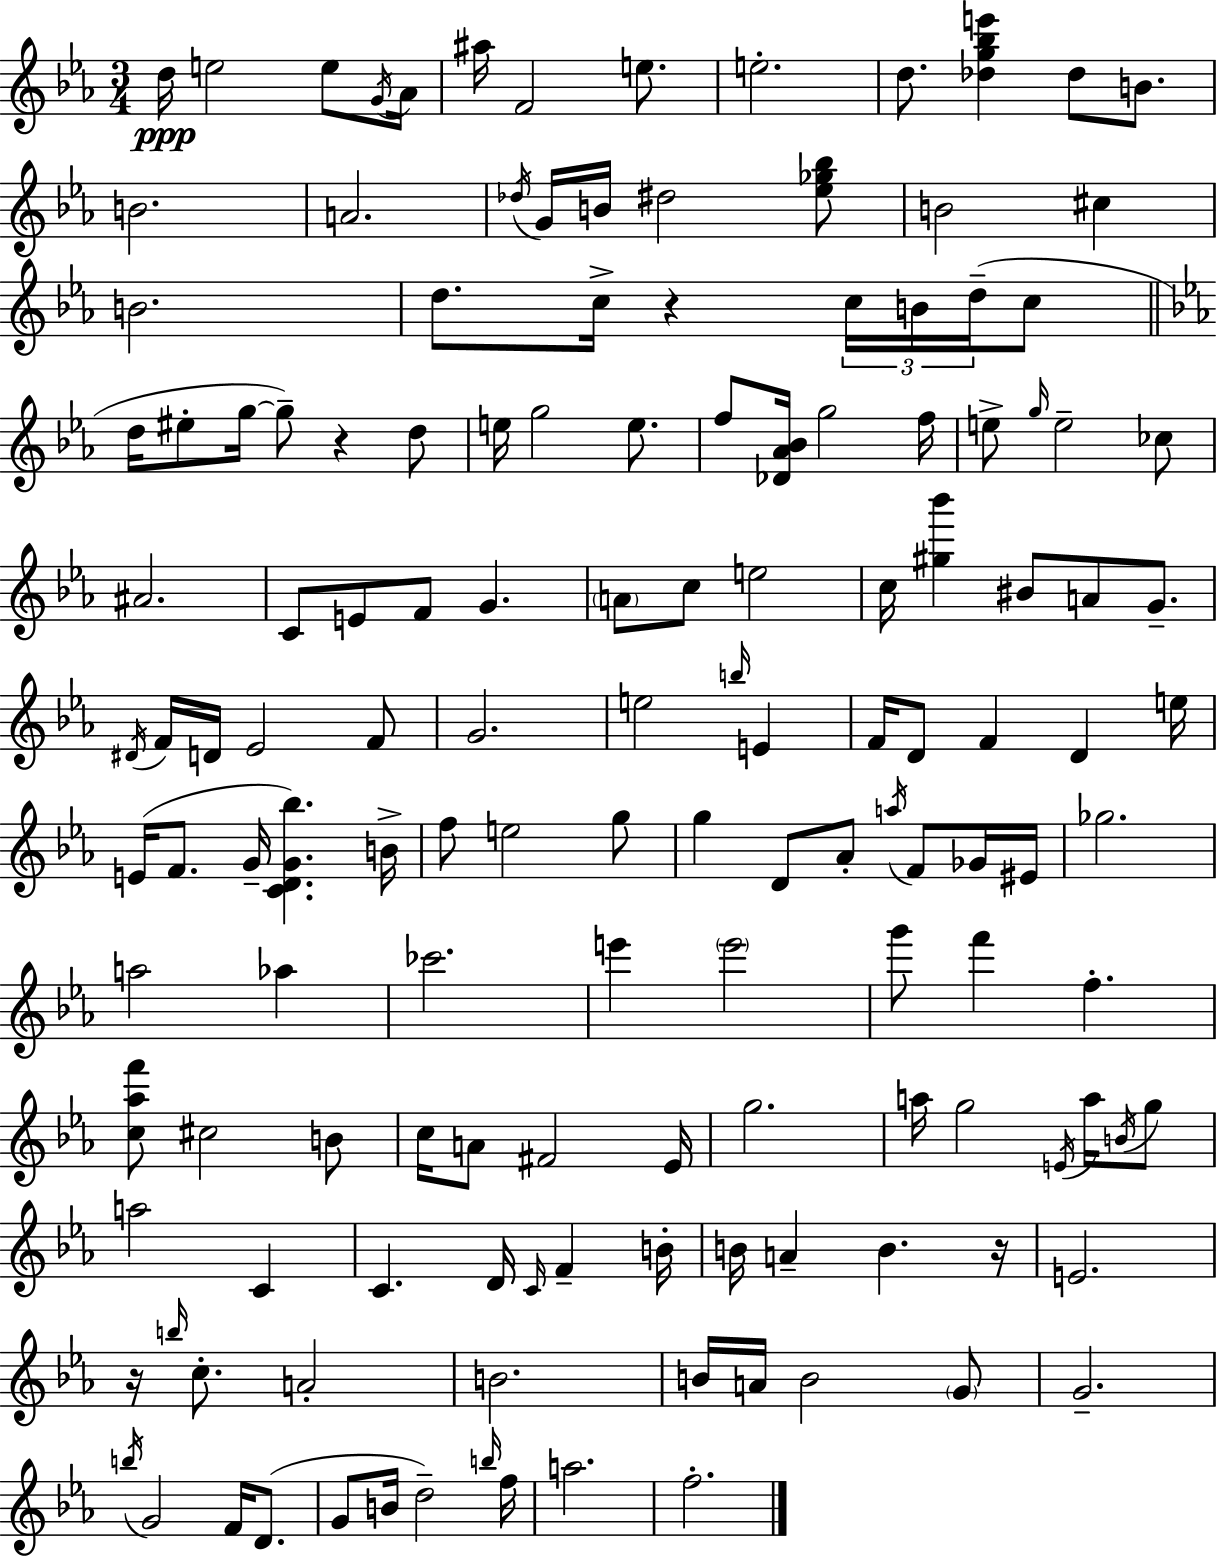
{
  \clef treble
  \numericTimeSignature
  \time 3/4
  \key ees \major
  d''16\ppp e''2 e''8 \acciaccatura { g'16 } aes'16 | ais''16 f'2 e''8. | e''2.-. | d''8. <des'' g'' bes'' e'''>4 des''8 b'8. | \break b'2. | a'2. | \acciaccatura { des''16 } g'16 b'16 dis''2 <ees'' ges'' bes''>8 | b'2 cis''4 | \break b'2. | d''8. c''16-> r4 \tuplet 3/2 { c''16 b'16 d''16--( } c''8 | \bar "||" \break \key c \minor d''16 eis''8-. g''16~ g''8--) r4 d''8 | e''16 g''2 e''8. | f''8 <des' aes' bes'>16 g''2 f''16 | e''8-> \grace { g''16 } e''2-- ces''8 | \break ais'2. | c'8 e'8 f'8 g'4. | \parenthesize a'8 c''8 e''2 | c''16 <gis'' bes'''>4 bis'8 a'8 g'8.-- | \break \acciaccatura { dis'16 } f'16 d'16 ees'2 f'8 | g'2. | e''2 \grace { b''16 } e'4 | f'16 d'8 f'4 d'4 e''16 | \break e'16( f'8. g'16-- <c' d' g' bes''>4.) b'16-> | f''8 e''2 g''8 | g''4 d'8 aes'8-. \acciaccatura { a''16 } f'8 ges'16 eis'16 | ges''2. | \break a''2 aes''4 | ces'''2. | e'''4 \parenthesize e'''2 | g'''8 f'''4 f''4.-. | \break <c'' aes'' f'''>8 cis''2 b'8 | c''16 a'8 fis'2 ees'16 | g''2. | a''16 g''2 \acciaccatura { e'16 } a''16 \acciaccatura { b'16 } g''8 | \break a''2 c'4 | c'4. d'16 \grace { c'16 } f'4-- b'16-. | b'16 a'4-- b'4. r16 | e'2. | \break r16 \grace { b''16 } c''8.-. a'2-. | b'2. | b'16 a'16 b'2 \parenthesize g'8 | g'2.-- | \break \acciaccatura { b''16 } g'2 f'16 d'8.( | g'8 b'16 d''2--) \grace { b''16 } f''16 | a''2. | f''2.-. | \break \bar "|."
}